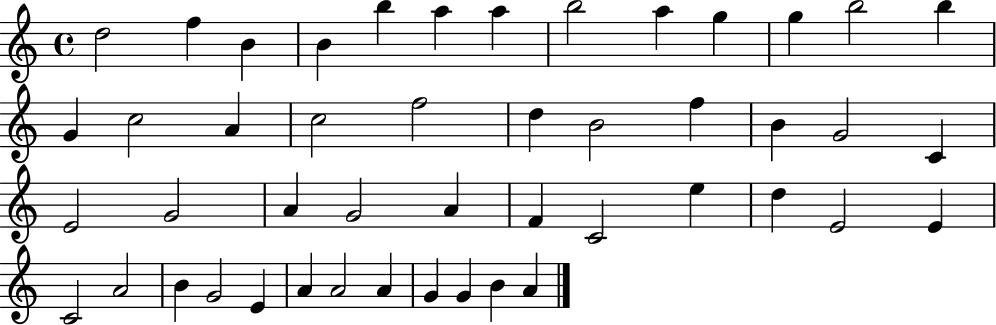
D5/h F5/q B4/q B4/q B5/q A5/q A5/q B5/h A5/q G5/q G5/q B5/h B5/q G4/q C5/h A4/q C5/h F5/h D5/q B4/h F5/q B4/q G4/h C4/q E4/h G4/h A4/q G4/h A4/q F4/q C4/h E5/q D5/q E4/h E4/q C4/h A4/h B4/q G4/h E4/q A4/q A4/h A4/q G4/q G4/q B4/q A4/q